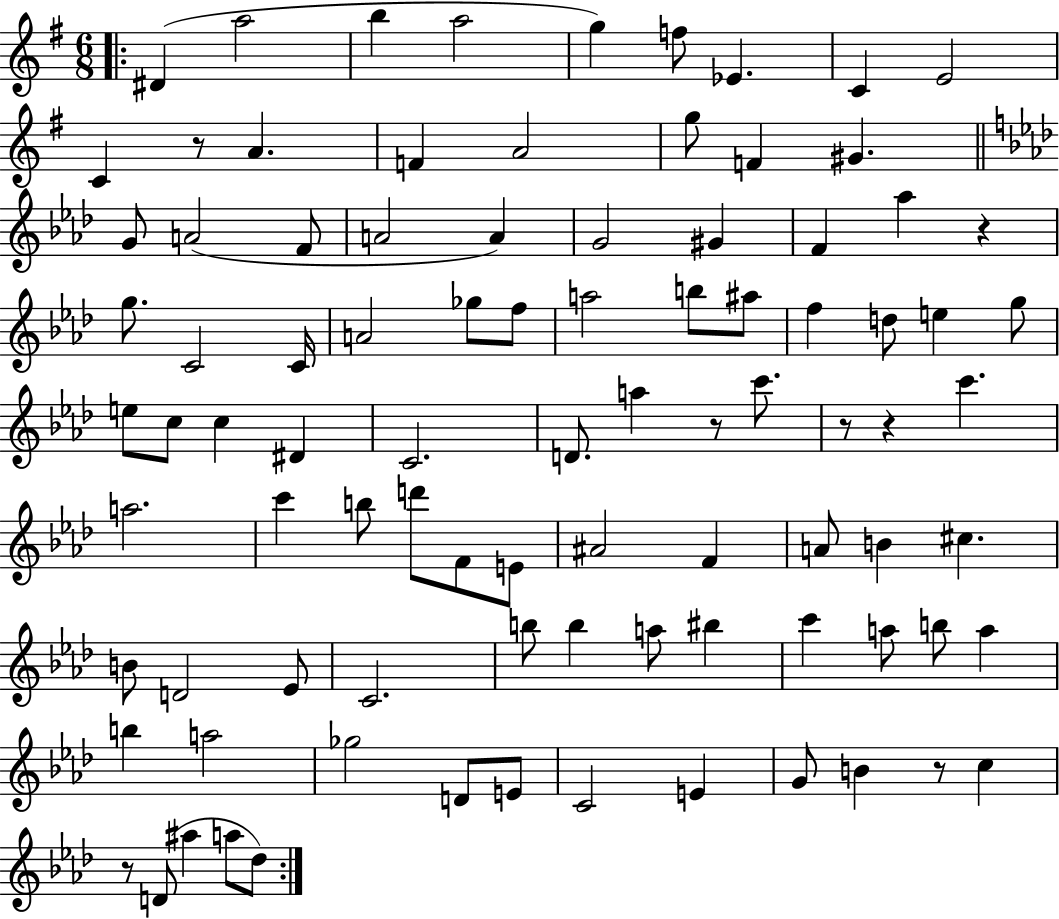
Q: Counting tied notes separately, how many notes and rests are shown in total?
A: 91